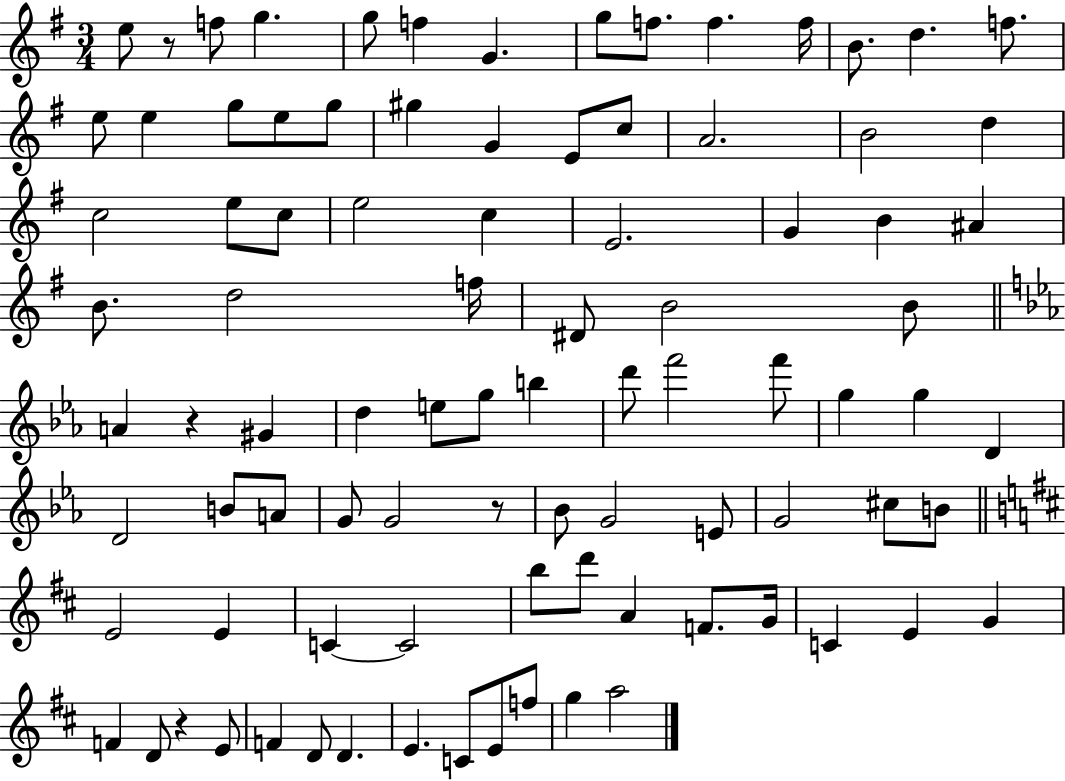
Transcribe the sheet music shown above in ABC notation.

X:1
T:
M:3/4
L:1/8
K:G
e z =f g3 | g =f2 G3 | g =f3/2 =f3 =f/2 | B3/2 d3 =f3/2 |
e e2 g e g | ^g2 =G2 E c | A6 | B4 d2 |
c4 e c | e4 c2 | E6 | G2 B2 ^A2 |
B3/2 d4 =f/2 | ^D B4 B ||
K:Cm
=A2 z2 ^G2 | d2 =e g =b2 | d' f'4 f' | g2 g2 D2 |
D4 =B =A | G G4 z | B G4 =E | G4 ^c =B ||
K:Bm
E4 E2 | =C2- =C4 | b d' A2 =F3/2 G/2 | =C2 E2 G2 |
=F2 D z2 E | =F2 D D3 | E3 =C E =f | g2 a4 |]